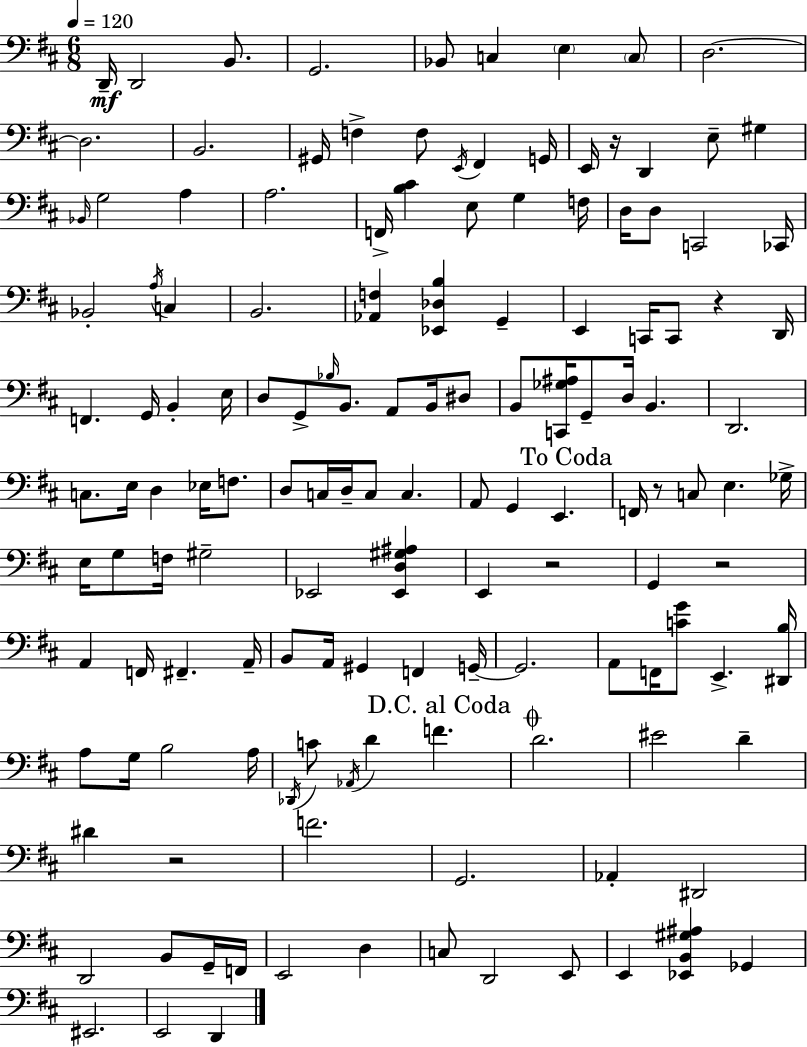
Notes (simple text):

D2/s D2/h B2/e. G2/h. Bb2/e C3/q E3/q C3/e D3/h. D3/h. B2/h. G#2/s F3/q F3/e {E2/s} F#2/q G2/s E2/s R/s D2/q E3/e G#3/q {Bb2/s} G3/h A3/q A3/h. F2/s [B3,C#4]/q E3/e G3/q F3/s D3/s D3/e C2/h Cb2/s Bb2/h {A3/s} C3/q B2/h. [Ab2,F3]/q [Eb2,Db3,B3]/q G2/q E2/q C2/s C2/e R/q D2/s F2/q. G2/s B2/q E3/s D3/e G2/e {Bb3/s} B2/e. A2/e B2/s D#3/e B2/e [C2,Gb3,A#3]/s G2/e D3/s B2/q. D2/h. C3/e. E3/s D3/q Eb3/s F3/e. D3/e C3/s D3/s C3/e C3/q. A2/e G2/q E2/q. F2/s R/e C3/e E3/q. Gb3/s E3/s G3/e F3/s G#3/h Eb2/h [Eb2,D3,G#3,A#3]/q E2/q R/h G2/q R/h A2/q F2/s F#2/q. A2/s B2/e A2/s G#2/q F2/q G2/s G2/h. A2/e F2/s [C4,G4]/e E2/q. [D#2,B3]/s A3/e G3/s B3/h A3/s {Db2/s} C4/e {Ab2/s} D4/q F4/q. D4/h. E#4/h D4/q D#4/q R/h F4/h. G2/h. Ab2/q D#2/h D2/h B2/e G2/s F2/s E2/h D3/q C3/e D2/h E2/e E2/q [Eb2,B2,G#3,A#3]/q Gb2/q E#2/h. E2/h D2/q